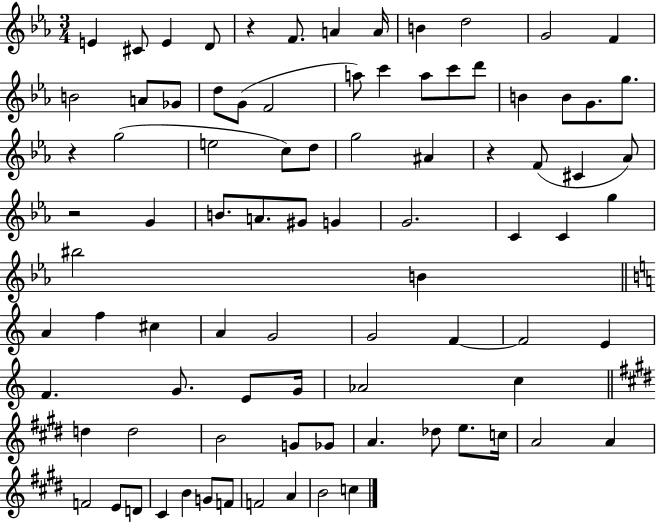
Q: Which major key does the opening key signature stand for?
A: Eb major